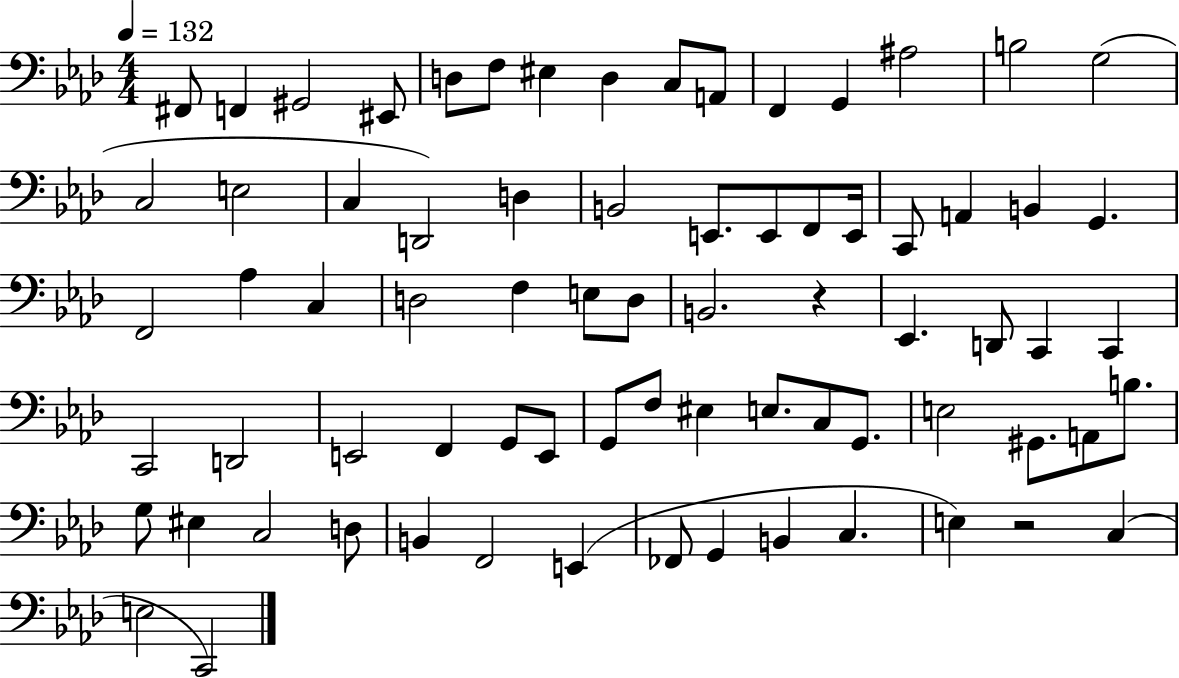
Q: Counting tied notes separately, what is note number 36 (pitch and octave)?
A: D3